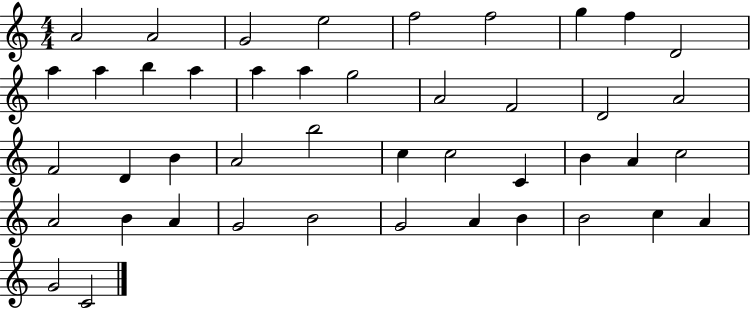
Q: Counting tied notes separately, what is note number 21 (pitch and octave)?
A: F4